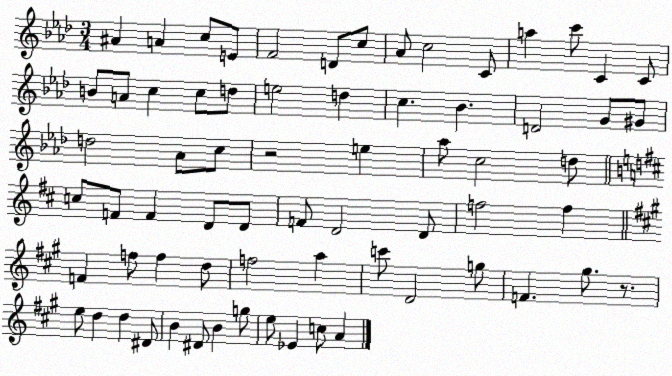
X:1
T:
M:3/4
L:1/8
K:Ab
^A2 =A2 c =E | F4 =D c | A c4 C | =a2 c' C2 C |
=B =A c2 c =d | =e4 =d2 | c3 B3 | =D4 G ^G |
=d4 A c | z4 =e2 | a c4 =d ||
K:Bm
=c =F =F2 D D | =F D4 D | =f4 =f2 ||
K:A
=F2 =f =f2 d | =f4 a2 | =c' D4 =g | =F3 g3/2 z3/2 |
e d2 d2 ^D | B2 ^D B2 =g | e _E2 =c A2 |]